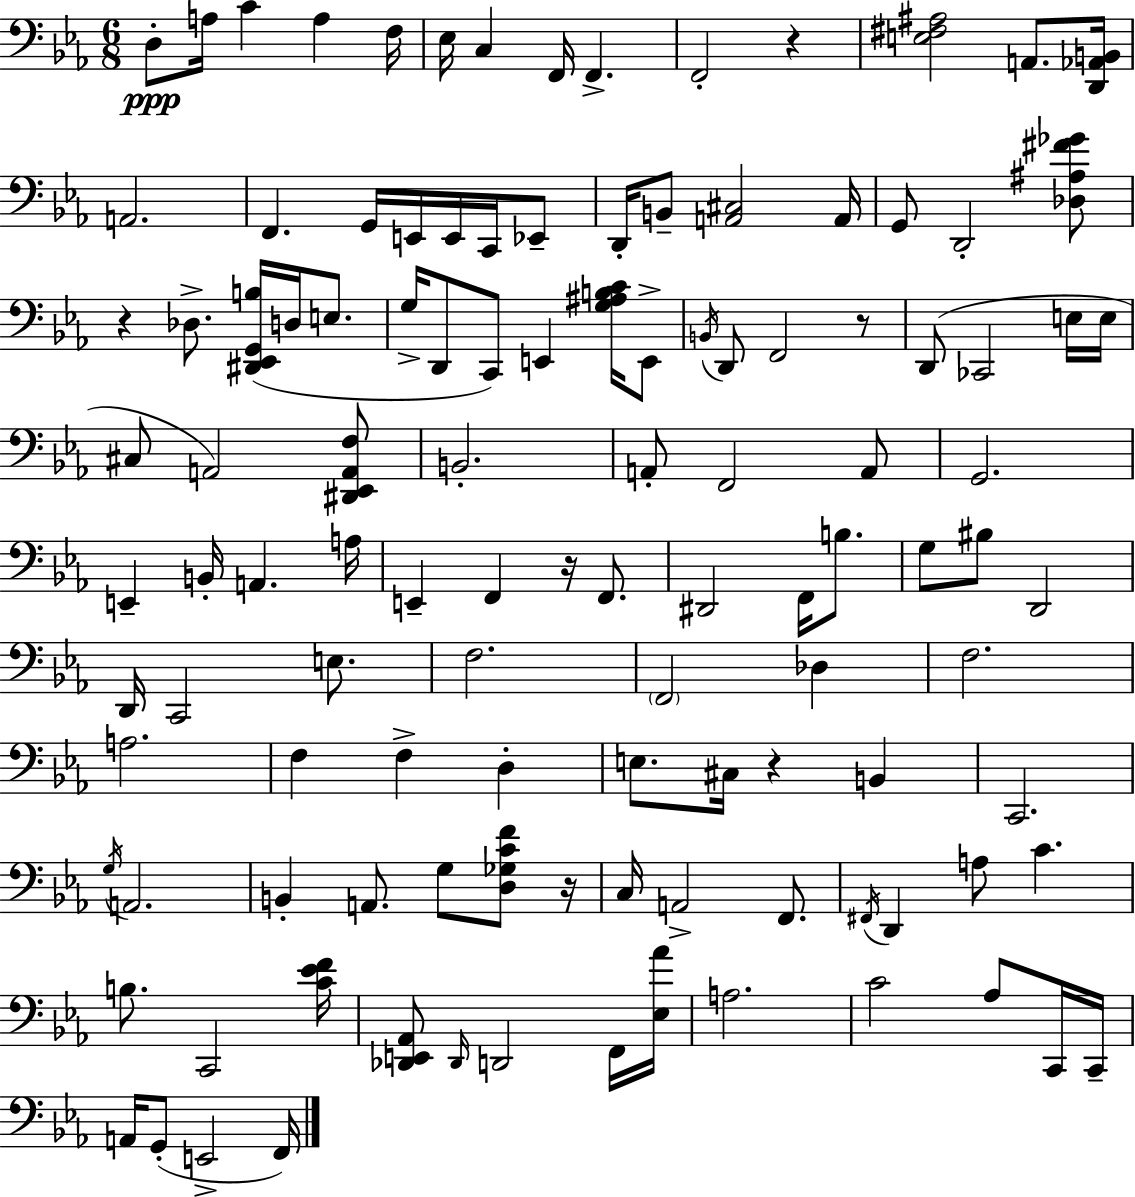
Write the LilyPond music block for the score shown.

{
  \clef bass
  \numericTimeSignature
  \time 6/8
  \key c \minor
  d8-.\ppp a16 c'4 a4 f16 | ees16 c4 f,16 f,4.-> | f,2-. r4 | <e fis ais>2 a,8. <d, aes, b,>16 | \break a,2. | f,4. g,16 e,16 e,16 c,16 ees,8-- | d,16-. b,8-- <a, cis>2 a,16 | g,8 d,2-. <des ais fis' ges'>8 | \break r4 des8.-> <dis, ees, g, b>16( d16 e8. | g16-> d,8 c,8) e,4 <g ais b c'>16 e,8-> | \acciaccatura { b,16 } d,8 f,2 r8 | d,8( ces,2 e16 e16 | \break cis8 a,2) <dis, ees, a, f>8 | b,2.-. | a,8-. f,2 a,8 | g,2. | \break e,4-- b,16-. a,4. a16 | e,4-- f,4 r16 f,8. | dis,2 f,16 b8. | g8 bis8 d,2 | \break d,16 c,2 e8. | f2. | \parenthesize f,2 des4 | f2. | \break a2. | f4 f4-> d4-. | e8. cis16 r4 b,4 | c,2. | \break \acciaccatura { g16 } a,2. | b,4-. a,8. g8 <d ges c' f'>8 r16 | c16 a,2-> f,8. | \acciaccatura { fis,16 } d,4 a8 c'4. | \break b8. c,2 <c' ees' f'>16 | <des, e, aes,>8 \grace { des,16 } d,2 f,16 <ees aes'>16 | a2. | c'2 aes8 c,16 c,16-- | \break a,16 g,8-.( e,2-> f,16) | \bar "|."
}